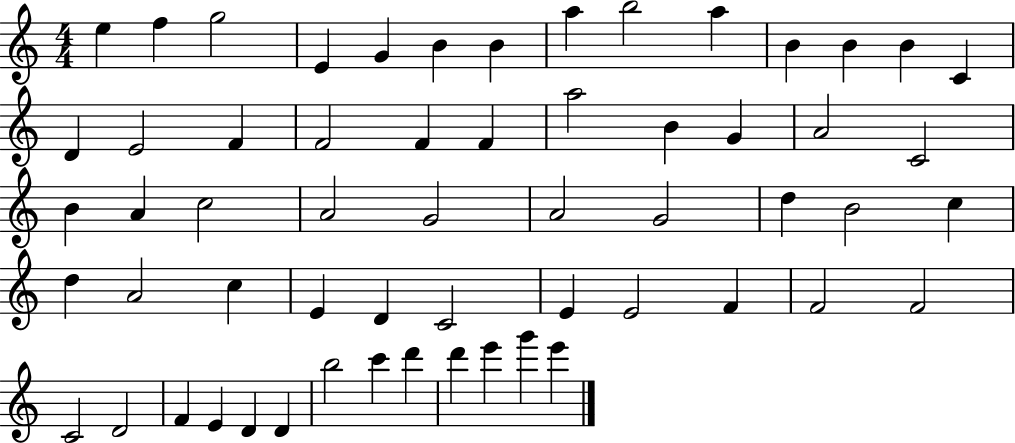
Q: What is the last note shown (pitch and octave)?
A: E6